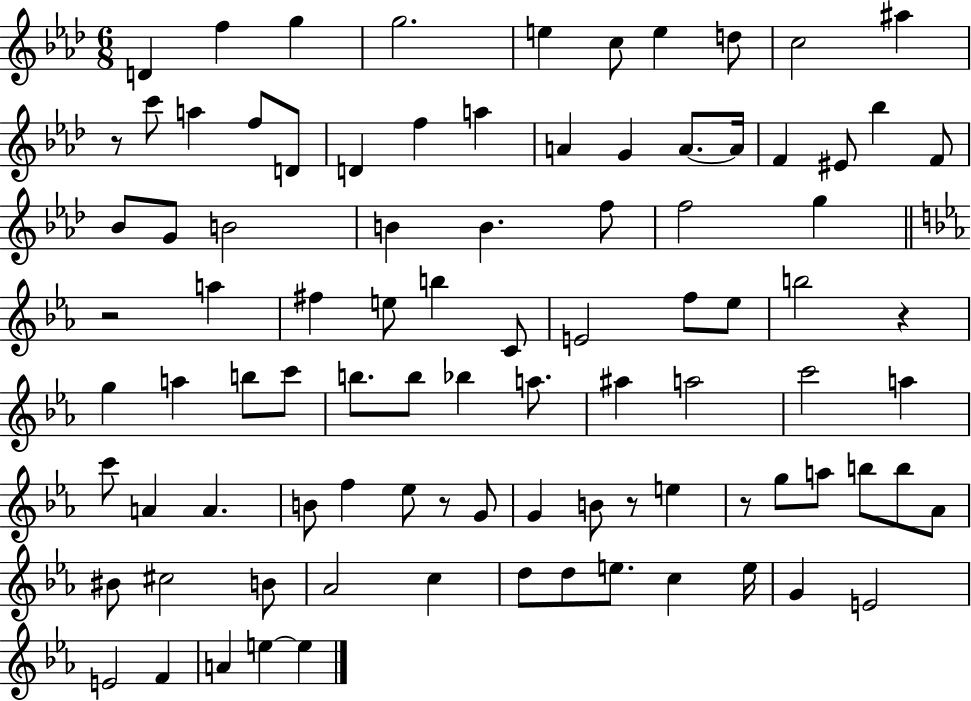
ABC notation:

X:1
T:
M:6/8
L:1/8
K:Ab
=D2 f2 g2 | g6 | =e2 c =e2 =d | c4 ^a2 |
z c' =a2 f =D | =D2 f2 =a2 | =A2 G2 =A3/2- =A/2 | F2 ^E b2 F |
B G =B4 | =B2 =B3 f | f4 g2 ||
K:Eb
z4 =a2 | ^f2 =e =b2 C | =E4 f _e | =b4 z2 |
g2 =a2 =b c' | =b3/2 =b _b2 =a3/2 | ^a2 =a4 | c'4 =a2 |
c' =A2 =A3 | =B f2 e z G | G2 =B z =e2 | z g =a =b =b _A |
^B ^c4 =B | A4 c2 | d d =e3/2 c2 =e/2 | G2 =E4 |
=E4 F2 | =A2 =e2- =e2 |]